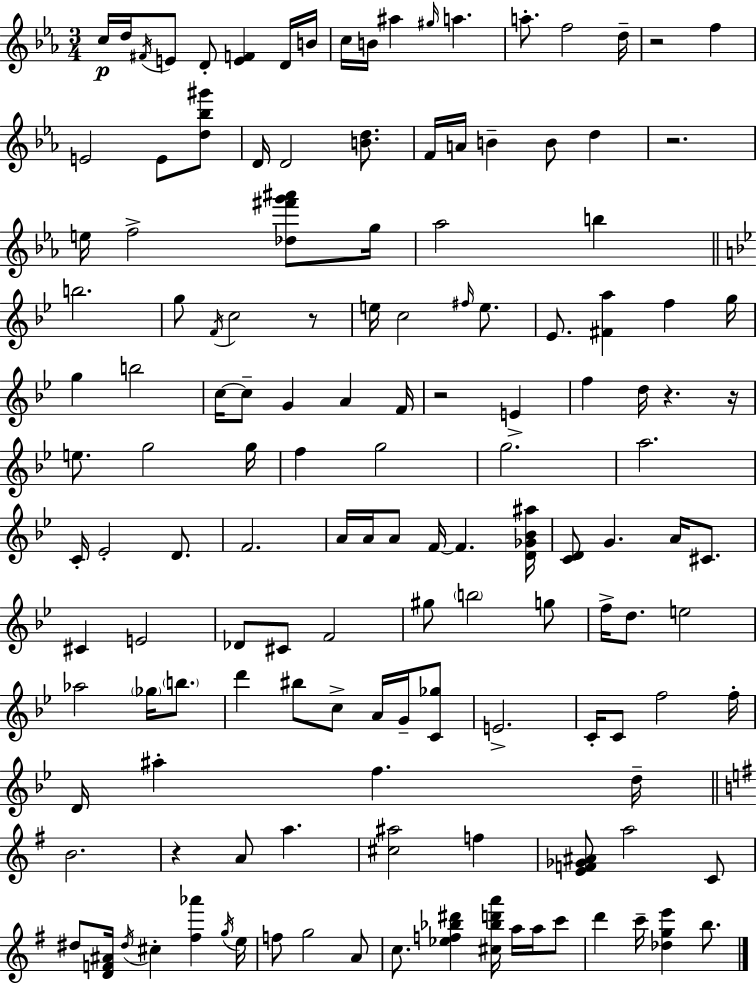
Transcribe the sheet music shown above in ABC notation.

X:1
T:
M:3/4
L:1/8
K:Eb
!p!c/2 d/2 {/^F/2} =E .D [=E=F]2 D/2 =B/2 | c/2 =B/2 ^a2 {^g/2} =a3 | .=a3/2 f4 !tenuto!d/2 | z4 f2 |
=E4 =E [db^g'] | D/2 D4 [=Bd]3/2 | F/2 =A/2 !tenuto!=B2 =B d2 | z6 |
=e/2 !accent!f4 [_d^f'g'^a'] g/2 | a4 =b2 ||
K:Gm
=b6 | g {/F/2} c4 z | =e/2 c4 {^f/2} =e3/2 | E3/2 [^Fa]2 =f2 g/2 |
g2 =b4 | c/2- !tenuto!c G2 A2 F/2 | z4 !accent!=E2 | f2 d/2 z3 z/2 |
=e3/2 g4 g/2 | f2 g4 | g6 | a6 |
.C/2 .E4 D3/2 | F6 | A/2 A/2 A F/2- F3 [D_GB^a]/2 | [CD] G3 A/2 ^C3/2 |
^C2 =E4 | _D ^C F4 | ^g =b4 =g | !accent!f/2 d3/2 =e4 |
_a4 _g/2 =b3/2 | d'2 ^b !accent!c A/2 !tenuto!G/2 [C_g] | !accent!=E6 | .C/2 C f4 .f/2 |
D/2 .^a2 f3 !tenuto!d/2 ||
K:G
B6 | z2 A a3 | [^c^a]4 =f2 | [E=F_G^A] =a4 C |
^d [=D=F^A]/2 {/^d/2} .^c2 [^f_a']2 {/g/2} e/2 | =f g4 A | c3/2 [_e=f_b^d']2 [^c_b=d'a']/2 a/2 a/2 =c' | d'2 !tenuto!c'/2 [_dge']2 b3/2 |]